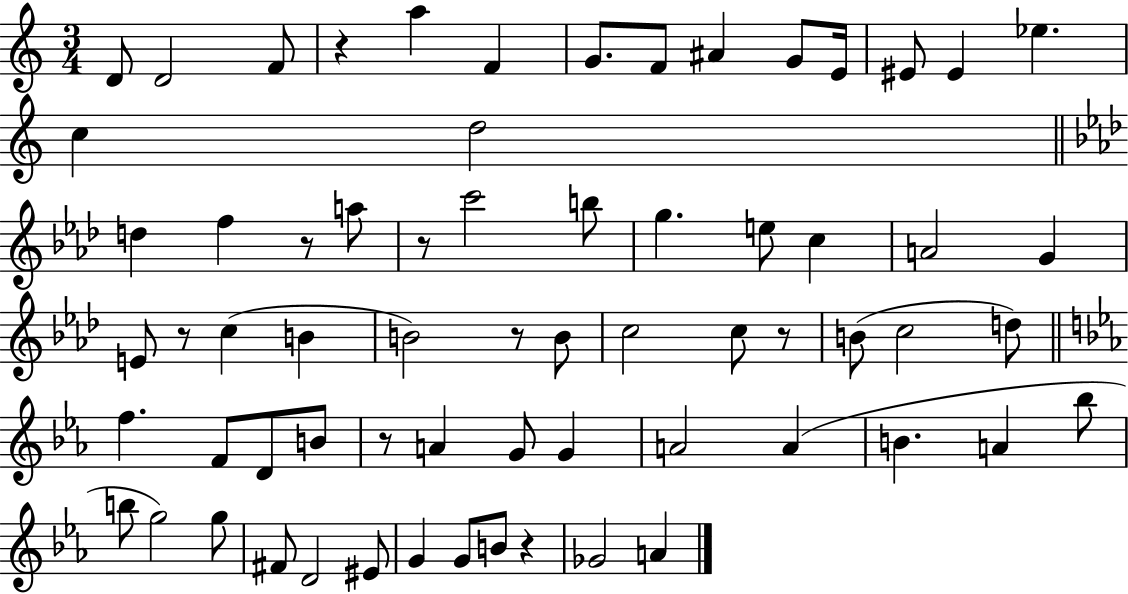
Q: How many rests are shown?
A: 8